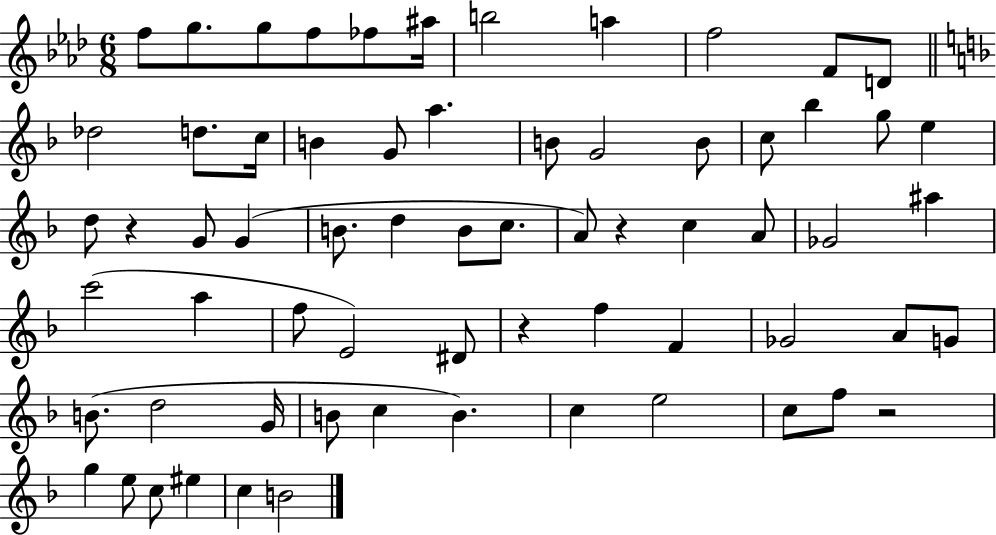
X:1
T:
M:6/8
L:1/8
K:Ab
f g3/2 g f _f ^a/2 | =b4 =a2 | f4 F =D ||
K:F
_d4 =d3/2 c/2 | =B2 G a3 | =B G4 =B | c b2 g e2 |
d z2 G (G2 | =B3/2 d2 =B c3/2 | A) z2 c2 A | _G4 ^a2 |
(c'4 a2 | f E4) ^D | z2 f2 F2 | _G4 A =G |
(=B3/2 d4 G/2 | =B c2 =B3) | c2 e4 | c f z4 |
g2 e c ^e2 | c2 =B4 |]